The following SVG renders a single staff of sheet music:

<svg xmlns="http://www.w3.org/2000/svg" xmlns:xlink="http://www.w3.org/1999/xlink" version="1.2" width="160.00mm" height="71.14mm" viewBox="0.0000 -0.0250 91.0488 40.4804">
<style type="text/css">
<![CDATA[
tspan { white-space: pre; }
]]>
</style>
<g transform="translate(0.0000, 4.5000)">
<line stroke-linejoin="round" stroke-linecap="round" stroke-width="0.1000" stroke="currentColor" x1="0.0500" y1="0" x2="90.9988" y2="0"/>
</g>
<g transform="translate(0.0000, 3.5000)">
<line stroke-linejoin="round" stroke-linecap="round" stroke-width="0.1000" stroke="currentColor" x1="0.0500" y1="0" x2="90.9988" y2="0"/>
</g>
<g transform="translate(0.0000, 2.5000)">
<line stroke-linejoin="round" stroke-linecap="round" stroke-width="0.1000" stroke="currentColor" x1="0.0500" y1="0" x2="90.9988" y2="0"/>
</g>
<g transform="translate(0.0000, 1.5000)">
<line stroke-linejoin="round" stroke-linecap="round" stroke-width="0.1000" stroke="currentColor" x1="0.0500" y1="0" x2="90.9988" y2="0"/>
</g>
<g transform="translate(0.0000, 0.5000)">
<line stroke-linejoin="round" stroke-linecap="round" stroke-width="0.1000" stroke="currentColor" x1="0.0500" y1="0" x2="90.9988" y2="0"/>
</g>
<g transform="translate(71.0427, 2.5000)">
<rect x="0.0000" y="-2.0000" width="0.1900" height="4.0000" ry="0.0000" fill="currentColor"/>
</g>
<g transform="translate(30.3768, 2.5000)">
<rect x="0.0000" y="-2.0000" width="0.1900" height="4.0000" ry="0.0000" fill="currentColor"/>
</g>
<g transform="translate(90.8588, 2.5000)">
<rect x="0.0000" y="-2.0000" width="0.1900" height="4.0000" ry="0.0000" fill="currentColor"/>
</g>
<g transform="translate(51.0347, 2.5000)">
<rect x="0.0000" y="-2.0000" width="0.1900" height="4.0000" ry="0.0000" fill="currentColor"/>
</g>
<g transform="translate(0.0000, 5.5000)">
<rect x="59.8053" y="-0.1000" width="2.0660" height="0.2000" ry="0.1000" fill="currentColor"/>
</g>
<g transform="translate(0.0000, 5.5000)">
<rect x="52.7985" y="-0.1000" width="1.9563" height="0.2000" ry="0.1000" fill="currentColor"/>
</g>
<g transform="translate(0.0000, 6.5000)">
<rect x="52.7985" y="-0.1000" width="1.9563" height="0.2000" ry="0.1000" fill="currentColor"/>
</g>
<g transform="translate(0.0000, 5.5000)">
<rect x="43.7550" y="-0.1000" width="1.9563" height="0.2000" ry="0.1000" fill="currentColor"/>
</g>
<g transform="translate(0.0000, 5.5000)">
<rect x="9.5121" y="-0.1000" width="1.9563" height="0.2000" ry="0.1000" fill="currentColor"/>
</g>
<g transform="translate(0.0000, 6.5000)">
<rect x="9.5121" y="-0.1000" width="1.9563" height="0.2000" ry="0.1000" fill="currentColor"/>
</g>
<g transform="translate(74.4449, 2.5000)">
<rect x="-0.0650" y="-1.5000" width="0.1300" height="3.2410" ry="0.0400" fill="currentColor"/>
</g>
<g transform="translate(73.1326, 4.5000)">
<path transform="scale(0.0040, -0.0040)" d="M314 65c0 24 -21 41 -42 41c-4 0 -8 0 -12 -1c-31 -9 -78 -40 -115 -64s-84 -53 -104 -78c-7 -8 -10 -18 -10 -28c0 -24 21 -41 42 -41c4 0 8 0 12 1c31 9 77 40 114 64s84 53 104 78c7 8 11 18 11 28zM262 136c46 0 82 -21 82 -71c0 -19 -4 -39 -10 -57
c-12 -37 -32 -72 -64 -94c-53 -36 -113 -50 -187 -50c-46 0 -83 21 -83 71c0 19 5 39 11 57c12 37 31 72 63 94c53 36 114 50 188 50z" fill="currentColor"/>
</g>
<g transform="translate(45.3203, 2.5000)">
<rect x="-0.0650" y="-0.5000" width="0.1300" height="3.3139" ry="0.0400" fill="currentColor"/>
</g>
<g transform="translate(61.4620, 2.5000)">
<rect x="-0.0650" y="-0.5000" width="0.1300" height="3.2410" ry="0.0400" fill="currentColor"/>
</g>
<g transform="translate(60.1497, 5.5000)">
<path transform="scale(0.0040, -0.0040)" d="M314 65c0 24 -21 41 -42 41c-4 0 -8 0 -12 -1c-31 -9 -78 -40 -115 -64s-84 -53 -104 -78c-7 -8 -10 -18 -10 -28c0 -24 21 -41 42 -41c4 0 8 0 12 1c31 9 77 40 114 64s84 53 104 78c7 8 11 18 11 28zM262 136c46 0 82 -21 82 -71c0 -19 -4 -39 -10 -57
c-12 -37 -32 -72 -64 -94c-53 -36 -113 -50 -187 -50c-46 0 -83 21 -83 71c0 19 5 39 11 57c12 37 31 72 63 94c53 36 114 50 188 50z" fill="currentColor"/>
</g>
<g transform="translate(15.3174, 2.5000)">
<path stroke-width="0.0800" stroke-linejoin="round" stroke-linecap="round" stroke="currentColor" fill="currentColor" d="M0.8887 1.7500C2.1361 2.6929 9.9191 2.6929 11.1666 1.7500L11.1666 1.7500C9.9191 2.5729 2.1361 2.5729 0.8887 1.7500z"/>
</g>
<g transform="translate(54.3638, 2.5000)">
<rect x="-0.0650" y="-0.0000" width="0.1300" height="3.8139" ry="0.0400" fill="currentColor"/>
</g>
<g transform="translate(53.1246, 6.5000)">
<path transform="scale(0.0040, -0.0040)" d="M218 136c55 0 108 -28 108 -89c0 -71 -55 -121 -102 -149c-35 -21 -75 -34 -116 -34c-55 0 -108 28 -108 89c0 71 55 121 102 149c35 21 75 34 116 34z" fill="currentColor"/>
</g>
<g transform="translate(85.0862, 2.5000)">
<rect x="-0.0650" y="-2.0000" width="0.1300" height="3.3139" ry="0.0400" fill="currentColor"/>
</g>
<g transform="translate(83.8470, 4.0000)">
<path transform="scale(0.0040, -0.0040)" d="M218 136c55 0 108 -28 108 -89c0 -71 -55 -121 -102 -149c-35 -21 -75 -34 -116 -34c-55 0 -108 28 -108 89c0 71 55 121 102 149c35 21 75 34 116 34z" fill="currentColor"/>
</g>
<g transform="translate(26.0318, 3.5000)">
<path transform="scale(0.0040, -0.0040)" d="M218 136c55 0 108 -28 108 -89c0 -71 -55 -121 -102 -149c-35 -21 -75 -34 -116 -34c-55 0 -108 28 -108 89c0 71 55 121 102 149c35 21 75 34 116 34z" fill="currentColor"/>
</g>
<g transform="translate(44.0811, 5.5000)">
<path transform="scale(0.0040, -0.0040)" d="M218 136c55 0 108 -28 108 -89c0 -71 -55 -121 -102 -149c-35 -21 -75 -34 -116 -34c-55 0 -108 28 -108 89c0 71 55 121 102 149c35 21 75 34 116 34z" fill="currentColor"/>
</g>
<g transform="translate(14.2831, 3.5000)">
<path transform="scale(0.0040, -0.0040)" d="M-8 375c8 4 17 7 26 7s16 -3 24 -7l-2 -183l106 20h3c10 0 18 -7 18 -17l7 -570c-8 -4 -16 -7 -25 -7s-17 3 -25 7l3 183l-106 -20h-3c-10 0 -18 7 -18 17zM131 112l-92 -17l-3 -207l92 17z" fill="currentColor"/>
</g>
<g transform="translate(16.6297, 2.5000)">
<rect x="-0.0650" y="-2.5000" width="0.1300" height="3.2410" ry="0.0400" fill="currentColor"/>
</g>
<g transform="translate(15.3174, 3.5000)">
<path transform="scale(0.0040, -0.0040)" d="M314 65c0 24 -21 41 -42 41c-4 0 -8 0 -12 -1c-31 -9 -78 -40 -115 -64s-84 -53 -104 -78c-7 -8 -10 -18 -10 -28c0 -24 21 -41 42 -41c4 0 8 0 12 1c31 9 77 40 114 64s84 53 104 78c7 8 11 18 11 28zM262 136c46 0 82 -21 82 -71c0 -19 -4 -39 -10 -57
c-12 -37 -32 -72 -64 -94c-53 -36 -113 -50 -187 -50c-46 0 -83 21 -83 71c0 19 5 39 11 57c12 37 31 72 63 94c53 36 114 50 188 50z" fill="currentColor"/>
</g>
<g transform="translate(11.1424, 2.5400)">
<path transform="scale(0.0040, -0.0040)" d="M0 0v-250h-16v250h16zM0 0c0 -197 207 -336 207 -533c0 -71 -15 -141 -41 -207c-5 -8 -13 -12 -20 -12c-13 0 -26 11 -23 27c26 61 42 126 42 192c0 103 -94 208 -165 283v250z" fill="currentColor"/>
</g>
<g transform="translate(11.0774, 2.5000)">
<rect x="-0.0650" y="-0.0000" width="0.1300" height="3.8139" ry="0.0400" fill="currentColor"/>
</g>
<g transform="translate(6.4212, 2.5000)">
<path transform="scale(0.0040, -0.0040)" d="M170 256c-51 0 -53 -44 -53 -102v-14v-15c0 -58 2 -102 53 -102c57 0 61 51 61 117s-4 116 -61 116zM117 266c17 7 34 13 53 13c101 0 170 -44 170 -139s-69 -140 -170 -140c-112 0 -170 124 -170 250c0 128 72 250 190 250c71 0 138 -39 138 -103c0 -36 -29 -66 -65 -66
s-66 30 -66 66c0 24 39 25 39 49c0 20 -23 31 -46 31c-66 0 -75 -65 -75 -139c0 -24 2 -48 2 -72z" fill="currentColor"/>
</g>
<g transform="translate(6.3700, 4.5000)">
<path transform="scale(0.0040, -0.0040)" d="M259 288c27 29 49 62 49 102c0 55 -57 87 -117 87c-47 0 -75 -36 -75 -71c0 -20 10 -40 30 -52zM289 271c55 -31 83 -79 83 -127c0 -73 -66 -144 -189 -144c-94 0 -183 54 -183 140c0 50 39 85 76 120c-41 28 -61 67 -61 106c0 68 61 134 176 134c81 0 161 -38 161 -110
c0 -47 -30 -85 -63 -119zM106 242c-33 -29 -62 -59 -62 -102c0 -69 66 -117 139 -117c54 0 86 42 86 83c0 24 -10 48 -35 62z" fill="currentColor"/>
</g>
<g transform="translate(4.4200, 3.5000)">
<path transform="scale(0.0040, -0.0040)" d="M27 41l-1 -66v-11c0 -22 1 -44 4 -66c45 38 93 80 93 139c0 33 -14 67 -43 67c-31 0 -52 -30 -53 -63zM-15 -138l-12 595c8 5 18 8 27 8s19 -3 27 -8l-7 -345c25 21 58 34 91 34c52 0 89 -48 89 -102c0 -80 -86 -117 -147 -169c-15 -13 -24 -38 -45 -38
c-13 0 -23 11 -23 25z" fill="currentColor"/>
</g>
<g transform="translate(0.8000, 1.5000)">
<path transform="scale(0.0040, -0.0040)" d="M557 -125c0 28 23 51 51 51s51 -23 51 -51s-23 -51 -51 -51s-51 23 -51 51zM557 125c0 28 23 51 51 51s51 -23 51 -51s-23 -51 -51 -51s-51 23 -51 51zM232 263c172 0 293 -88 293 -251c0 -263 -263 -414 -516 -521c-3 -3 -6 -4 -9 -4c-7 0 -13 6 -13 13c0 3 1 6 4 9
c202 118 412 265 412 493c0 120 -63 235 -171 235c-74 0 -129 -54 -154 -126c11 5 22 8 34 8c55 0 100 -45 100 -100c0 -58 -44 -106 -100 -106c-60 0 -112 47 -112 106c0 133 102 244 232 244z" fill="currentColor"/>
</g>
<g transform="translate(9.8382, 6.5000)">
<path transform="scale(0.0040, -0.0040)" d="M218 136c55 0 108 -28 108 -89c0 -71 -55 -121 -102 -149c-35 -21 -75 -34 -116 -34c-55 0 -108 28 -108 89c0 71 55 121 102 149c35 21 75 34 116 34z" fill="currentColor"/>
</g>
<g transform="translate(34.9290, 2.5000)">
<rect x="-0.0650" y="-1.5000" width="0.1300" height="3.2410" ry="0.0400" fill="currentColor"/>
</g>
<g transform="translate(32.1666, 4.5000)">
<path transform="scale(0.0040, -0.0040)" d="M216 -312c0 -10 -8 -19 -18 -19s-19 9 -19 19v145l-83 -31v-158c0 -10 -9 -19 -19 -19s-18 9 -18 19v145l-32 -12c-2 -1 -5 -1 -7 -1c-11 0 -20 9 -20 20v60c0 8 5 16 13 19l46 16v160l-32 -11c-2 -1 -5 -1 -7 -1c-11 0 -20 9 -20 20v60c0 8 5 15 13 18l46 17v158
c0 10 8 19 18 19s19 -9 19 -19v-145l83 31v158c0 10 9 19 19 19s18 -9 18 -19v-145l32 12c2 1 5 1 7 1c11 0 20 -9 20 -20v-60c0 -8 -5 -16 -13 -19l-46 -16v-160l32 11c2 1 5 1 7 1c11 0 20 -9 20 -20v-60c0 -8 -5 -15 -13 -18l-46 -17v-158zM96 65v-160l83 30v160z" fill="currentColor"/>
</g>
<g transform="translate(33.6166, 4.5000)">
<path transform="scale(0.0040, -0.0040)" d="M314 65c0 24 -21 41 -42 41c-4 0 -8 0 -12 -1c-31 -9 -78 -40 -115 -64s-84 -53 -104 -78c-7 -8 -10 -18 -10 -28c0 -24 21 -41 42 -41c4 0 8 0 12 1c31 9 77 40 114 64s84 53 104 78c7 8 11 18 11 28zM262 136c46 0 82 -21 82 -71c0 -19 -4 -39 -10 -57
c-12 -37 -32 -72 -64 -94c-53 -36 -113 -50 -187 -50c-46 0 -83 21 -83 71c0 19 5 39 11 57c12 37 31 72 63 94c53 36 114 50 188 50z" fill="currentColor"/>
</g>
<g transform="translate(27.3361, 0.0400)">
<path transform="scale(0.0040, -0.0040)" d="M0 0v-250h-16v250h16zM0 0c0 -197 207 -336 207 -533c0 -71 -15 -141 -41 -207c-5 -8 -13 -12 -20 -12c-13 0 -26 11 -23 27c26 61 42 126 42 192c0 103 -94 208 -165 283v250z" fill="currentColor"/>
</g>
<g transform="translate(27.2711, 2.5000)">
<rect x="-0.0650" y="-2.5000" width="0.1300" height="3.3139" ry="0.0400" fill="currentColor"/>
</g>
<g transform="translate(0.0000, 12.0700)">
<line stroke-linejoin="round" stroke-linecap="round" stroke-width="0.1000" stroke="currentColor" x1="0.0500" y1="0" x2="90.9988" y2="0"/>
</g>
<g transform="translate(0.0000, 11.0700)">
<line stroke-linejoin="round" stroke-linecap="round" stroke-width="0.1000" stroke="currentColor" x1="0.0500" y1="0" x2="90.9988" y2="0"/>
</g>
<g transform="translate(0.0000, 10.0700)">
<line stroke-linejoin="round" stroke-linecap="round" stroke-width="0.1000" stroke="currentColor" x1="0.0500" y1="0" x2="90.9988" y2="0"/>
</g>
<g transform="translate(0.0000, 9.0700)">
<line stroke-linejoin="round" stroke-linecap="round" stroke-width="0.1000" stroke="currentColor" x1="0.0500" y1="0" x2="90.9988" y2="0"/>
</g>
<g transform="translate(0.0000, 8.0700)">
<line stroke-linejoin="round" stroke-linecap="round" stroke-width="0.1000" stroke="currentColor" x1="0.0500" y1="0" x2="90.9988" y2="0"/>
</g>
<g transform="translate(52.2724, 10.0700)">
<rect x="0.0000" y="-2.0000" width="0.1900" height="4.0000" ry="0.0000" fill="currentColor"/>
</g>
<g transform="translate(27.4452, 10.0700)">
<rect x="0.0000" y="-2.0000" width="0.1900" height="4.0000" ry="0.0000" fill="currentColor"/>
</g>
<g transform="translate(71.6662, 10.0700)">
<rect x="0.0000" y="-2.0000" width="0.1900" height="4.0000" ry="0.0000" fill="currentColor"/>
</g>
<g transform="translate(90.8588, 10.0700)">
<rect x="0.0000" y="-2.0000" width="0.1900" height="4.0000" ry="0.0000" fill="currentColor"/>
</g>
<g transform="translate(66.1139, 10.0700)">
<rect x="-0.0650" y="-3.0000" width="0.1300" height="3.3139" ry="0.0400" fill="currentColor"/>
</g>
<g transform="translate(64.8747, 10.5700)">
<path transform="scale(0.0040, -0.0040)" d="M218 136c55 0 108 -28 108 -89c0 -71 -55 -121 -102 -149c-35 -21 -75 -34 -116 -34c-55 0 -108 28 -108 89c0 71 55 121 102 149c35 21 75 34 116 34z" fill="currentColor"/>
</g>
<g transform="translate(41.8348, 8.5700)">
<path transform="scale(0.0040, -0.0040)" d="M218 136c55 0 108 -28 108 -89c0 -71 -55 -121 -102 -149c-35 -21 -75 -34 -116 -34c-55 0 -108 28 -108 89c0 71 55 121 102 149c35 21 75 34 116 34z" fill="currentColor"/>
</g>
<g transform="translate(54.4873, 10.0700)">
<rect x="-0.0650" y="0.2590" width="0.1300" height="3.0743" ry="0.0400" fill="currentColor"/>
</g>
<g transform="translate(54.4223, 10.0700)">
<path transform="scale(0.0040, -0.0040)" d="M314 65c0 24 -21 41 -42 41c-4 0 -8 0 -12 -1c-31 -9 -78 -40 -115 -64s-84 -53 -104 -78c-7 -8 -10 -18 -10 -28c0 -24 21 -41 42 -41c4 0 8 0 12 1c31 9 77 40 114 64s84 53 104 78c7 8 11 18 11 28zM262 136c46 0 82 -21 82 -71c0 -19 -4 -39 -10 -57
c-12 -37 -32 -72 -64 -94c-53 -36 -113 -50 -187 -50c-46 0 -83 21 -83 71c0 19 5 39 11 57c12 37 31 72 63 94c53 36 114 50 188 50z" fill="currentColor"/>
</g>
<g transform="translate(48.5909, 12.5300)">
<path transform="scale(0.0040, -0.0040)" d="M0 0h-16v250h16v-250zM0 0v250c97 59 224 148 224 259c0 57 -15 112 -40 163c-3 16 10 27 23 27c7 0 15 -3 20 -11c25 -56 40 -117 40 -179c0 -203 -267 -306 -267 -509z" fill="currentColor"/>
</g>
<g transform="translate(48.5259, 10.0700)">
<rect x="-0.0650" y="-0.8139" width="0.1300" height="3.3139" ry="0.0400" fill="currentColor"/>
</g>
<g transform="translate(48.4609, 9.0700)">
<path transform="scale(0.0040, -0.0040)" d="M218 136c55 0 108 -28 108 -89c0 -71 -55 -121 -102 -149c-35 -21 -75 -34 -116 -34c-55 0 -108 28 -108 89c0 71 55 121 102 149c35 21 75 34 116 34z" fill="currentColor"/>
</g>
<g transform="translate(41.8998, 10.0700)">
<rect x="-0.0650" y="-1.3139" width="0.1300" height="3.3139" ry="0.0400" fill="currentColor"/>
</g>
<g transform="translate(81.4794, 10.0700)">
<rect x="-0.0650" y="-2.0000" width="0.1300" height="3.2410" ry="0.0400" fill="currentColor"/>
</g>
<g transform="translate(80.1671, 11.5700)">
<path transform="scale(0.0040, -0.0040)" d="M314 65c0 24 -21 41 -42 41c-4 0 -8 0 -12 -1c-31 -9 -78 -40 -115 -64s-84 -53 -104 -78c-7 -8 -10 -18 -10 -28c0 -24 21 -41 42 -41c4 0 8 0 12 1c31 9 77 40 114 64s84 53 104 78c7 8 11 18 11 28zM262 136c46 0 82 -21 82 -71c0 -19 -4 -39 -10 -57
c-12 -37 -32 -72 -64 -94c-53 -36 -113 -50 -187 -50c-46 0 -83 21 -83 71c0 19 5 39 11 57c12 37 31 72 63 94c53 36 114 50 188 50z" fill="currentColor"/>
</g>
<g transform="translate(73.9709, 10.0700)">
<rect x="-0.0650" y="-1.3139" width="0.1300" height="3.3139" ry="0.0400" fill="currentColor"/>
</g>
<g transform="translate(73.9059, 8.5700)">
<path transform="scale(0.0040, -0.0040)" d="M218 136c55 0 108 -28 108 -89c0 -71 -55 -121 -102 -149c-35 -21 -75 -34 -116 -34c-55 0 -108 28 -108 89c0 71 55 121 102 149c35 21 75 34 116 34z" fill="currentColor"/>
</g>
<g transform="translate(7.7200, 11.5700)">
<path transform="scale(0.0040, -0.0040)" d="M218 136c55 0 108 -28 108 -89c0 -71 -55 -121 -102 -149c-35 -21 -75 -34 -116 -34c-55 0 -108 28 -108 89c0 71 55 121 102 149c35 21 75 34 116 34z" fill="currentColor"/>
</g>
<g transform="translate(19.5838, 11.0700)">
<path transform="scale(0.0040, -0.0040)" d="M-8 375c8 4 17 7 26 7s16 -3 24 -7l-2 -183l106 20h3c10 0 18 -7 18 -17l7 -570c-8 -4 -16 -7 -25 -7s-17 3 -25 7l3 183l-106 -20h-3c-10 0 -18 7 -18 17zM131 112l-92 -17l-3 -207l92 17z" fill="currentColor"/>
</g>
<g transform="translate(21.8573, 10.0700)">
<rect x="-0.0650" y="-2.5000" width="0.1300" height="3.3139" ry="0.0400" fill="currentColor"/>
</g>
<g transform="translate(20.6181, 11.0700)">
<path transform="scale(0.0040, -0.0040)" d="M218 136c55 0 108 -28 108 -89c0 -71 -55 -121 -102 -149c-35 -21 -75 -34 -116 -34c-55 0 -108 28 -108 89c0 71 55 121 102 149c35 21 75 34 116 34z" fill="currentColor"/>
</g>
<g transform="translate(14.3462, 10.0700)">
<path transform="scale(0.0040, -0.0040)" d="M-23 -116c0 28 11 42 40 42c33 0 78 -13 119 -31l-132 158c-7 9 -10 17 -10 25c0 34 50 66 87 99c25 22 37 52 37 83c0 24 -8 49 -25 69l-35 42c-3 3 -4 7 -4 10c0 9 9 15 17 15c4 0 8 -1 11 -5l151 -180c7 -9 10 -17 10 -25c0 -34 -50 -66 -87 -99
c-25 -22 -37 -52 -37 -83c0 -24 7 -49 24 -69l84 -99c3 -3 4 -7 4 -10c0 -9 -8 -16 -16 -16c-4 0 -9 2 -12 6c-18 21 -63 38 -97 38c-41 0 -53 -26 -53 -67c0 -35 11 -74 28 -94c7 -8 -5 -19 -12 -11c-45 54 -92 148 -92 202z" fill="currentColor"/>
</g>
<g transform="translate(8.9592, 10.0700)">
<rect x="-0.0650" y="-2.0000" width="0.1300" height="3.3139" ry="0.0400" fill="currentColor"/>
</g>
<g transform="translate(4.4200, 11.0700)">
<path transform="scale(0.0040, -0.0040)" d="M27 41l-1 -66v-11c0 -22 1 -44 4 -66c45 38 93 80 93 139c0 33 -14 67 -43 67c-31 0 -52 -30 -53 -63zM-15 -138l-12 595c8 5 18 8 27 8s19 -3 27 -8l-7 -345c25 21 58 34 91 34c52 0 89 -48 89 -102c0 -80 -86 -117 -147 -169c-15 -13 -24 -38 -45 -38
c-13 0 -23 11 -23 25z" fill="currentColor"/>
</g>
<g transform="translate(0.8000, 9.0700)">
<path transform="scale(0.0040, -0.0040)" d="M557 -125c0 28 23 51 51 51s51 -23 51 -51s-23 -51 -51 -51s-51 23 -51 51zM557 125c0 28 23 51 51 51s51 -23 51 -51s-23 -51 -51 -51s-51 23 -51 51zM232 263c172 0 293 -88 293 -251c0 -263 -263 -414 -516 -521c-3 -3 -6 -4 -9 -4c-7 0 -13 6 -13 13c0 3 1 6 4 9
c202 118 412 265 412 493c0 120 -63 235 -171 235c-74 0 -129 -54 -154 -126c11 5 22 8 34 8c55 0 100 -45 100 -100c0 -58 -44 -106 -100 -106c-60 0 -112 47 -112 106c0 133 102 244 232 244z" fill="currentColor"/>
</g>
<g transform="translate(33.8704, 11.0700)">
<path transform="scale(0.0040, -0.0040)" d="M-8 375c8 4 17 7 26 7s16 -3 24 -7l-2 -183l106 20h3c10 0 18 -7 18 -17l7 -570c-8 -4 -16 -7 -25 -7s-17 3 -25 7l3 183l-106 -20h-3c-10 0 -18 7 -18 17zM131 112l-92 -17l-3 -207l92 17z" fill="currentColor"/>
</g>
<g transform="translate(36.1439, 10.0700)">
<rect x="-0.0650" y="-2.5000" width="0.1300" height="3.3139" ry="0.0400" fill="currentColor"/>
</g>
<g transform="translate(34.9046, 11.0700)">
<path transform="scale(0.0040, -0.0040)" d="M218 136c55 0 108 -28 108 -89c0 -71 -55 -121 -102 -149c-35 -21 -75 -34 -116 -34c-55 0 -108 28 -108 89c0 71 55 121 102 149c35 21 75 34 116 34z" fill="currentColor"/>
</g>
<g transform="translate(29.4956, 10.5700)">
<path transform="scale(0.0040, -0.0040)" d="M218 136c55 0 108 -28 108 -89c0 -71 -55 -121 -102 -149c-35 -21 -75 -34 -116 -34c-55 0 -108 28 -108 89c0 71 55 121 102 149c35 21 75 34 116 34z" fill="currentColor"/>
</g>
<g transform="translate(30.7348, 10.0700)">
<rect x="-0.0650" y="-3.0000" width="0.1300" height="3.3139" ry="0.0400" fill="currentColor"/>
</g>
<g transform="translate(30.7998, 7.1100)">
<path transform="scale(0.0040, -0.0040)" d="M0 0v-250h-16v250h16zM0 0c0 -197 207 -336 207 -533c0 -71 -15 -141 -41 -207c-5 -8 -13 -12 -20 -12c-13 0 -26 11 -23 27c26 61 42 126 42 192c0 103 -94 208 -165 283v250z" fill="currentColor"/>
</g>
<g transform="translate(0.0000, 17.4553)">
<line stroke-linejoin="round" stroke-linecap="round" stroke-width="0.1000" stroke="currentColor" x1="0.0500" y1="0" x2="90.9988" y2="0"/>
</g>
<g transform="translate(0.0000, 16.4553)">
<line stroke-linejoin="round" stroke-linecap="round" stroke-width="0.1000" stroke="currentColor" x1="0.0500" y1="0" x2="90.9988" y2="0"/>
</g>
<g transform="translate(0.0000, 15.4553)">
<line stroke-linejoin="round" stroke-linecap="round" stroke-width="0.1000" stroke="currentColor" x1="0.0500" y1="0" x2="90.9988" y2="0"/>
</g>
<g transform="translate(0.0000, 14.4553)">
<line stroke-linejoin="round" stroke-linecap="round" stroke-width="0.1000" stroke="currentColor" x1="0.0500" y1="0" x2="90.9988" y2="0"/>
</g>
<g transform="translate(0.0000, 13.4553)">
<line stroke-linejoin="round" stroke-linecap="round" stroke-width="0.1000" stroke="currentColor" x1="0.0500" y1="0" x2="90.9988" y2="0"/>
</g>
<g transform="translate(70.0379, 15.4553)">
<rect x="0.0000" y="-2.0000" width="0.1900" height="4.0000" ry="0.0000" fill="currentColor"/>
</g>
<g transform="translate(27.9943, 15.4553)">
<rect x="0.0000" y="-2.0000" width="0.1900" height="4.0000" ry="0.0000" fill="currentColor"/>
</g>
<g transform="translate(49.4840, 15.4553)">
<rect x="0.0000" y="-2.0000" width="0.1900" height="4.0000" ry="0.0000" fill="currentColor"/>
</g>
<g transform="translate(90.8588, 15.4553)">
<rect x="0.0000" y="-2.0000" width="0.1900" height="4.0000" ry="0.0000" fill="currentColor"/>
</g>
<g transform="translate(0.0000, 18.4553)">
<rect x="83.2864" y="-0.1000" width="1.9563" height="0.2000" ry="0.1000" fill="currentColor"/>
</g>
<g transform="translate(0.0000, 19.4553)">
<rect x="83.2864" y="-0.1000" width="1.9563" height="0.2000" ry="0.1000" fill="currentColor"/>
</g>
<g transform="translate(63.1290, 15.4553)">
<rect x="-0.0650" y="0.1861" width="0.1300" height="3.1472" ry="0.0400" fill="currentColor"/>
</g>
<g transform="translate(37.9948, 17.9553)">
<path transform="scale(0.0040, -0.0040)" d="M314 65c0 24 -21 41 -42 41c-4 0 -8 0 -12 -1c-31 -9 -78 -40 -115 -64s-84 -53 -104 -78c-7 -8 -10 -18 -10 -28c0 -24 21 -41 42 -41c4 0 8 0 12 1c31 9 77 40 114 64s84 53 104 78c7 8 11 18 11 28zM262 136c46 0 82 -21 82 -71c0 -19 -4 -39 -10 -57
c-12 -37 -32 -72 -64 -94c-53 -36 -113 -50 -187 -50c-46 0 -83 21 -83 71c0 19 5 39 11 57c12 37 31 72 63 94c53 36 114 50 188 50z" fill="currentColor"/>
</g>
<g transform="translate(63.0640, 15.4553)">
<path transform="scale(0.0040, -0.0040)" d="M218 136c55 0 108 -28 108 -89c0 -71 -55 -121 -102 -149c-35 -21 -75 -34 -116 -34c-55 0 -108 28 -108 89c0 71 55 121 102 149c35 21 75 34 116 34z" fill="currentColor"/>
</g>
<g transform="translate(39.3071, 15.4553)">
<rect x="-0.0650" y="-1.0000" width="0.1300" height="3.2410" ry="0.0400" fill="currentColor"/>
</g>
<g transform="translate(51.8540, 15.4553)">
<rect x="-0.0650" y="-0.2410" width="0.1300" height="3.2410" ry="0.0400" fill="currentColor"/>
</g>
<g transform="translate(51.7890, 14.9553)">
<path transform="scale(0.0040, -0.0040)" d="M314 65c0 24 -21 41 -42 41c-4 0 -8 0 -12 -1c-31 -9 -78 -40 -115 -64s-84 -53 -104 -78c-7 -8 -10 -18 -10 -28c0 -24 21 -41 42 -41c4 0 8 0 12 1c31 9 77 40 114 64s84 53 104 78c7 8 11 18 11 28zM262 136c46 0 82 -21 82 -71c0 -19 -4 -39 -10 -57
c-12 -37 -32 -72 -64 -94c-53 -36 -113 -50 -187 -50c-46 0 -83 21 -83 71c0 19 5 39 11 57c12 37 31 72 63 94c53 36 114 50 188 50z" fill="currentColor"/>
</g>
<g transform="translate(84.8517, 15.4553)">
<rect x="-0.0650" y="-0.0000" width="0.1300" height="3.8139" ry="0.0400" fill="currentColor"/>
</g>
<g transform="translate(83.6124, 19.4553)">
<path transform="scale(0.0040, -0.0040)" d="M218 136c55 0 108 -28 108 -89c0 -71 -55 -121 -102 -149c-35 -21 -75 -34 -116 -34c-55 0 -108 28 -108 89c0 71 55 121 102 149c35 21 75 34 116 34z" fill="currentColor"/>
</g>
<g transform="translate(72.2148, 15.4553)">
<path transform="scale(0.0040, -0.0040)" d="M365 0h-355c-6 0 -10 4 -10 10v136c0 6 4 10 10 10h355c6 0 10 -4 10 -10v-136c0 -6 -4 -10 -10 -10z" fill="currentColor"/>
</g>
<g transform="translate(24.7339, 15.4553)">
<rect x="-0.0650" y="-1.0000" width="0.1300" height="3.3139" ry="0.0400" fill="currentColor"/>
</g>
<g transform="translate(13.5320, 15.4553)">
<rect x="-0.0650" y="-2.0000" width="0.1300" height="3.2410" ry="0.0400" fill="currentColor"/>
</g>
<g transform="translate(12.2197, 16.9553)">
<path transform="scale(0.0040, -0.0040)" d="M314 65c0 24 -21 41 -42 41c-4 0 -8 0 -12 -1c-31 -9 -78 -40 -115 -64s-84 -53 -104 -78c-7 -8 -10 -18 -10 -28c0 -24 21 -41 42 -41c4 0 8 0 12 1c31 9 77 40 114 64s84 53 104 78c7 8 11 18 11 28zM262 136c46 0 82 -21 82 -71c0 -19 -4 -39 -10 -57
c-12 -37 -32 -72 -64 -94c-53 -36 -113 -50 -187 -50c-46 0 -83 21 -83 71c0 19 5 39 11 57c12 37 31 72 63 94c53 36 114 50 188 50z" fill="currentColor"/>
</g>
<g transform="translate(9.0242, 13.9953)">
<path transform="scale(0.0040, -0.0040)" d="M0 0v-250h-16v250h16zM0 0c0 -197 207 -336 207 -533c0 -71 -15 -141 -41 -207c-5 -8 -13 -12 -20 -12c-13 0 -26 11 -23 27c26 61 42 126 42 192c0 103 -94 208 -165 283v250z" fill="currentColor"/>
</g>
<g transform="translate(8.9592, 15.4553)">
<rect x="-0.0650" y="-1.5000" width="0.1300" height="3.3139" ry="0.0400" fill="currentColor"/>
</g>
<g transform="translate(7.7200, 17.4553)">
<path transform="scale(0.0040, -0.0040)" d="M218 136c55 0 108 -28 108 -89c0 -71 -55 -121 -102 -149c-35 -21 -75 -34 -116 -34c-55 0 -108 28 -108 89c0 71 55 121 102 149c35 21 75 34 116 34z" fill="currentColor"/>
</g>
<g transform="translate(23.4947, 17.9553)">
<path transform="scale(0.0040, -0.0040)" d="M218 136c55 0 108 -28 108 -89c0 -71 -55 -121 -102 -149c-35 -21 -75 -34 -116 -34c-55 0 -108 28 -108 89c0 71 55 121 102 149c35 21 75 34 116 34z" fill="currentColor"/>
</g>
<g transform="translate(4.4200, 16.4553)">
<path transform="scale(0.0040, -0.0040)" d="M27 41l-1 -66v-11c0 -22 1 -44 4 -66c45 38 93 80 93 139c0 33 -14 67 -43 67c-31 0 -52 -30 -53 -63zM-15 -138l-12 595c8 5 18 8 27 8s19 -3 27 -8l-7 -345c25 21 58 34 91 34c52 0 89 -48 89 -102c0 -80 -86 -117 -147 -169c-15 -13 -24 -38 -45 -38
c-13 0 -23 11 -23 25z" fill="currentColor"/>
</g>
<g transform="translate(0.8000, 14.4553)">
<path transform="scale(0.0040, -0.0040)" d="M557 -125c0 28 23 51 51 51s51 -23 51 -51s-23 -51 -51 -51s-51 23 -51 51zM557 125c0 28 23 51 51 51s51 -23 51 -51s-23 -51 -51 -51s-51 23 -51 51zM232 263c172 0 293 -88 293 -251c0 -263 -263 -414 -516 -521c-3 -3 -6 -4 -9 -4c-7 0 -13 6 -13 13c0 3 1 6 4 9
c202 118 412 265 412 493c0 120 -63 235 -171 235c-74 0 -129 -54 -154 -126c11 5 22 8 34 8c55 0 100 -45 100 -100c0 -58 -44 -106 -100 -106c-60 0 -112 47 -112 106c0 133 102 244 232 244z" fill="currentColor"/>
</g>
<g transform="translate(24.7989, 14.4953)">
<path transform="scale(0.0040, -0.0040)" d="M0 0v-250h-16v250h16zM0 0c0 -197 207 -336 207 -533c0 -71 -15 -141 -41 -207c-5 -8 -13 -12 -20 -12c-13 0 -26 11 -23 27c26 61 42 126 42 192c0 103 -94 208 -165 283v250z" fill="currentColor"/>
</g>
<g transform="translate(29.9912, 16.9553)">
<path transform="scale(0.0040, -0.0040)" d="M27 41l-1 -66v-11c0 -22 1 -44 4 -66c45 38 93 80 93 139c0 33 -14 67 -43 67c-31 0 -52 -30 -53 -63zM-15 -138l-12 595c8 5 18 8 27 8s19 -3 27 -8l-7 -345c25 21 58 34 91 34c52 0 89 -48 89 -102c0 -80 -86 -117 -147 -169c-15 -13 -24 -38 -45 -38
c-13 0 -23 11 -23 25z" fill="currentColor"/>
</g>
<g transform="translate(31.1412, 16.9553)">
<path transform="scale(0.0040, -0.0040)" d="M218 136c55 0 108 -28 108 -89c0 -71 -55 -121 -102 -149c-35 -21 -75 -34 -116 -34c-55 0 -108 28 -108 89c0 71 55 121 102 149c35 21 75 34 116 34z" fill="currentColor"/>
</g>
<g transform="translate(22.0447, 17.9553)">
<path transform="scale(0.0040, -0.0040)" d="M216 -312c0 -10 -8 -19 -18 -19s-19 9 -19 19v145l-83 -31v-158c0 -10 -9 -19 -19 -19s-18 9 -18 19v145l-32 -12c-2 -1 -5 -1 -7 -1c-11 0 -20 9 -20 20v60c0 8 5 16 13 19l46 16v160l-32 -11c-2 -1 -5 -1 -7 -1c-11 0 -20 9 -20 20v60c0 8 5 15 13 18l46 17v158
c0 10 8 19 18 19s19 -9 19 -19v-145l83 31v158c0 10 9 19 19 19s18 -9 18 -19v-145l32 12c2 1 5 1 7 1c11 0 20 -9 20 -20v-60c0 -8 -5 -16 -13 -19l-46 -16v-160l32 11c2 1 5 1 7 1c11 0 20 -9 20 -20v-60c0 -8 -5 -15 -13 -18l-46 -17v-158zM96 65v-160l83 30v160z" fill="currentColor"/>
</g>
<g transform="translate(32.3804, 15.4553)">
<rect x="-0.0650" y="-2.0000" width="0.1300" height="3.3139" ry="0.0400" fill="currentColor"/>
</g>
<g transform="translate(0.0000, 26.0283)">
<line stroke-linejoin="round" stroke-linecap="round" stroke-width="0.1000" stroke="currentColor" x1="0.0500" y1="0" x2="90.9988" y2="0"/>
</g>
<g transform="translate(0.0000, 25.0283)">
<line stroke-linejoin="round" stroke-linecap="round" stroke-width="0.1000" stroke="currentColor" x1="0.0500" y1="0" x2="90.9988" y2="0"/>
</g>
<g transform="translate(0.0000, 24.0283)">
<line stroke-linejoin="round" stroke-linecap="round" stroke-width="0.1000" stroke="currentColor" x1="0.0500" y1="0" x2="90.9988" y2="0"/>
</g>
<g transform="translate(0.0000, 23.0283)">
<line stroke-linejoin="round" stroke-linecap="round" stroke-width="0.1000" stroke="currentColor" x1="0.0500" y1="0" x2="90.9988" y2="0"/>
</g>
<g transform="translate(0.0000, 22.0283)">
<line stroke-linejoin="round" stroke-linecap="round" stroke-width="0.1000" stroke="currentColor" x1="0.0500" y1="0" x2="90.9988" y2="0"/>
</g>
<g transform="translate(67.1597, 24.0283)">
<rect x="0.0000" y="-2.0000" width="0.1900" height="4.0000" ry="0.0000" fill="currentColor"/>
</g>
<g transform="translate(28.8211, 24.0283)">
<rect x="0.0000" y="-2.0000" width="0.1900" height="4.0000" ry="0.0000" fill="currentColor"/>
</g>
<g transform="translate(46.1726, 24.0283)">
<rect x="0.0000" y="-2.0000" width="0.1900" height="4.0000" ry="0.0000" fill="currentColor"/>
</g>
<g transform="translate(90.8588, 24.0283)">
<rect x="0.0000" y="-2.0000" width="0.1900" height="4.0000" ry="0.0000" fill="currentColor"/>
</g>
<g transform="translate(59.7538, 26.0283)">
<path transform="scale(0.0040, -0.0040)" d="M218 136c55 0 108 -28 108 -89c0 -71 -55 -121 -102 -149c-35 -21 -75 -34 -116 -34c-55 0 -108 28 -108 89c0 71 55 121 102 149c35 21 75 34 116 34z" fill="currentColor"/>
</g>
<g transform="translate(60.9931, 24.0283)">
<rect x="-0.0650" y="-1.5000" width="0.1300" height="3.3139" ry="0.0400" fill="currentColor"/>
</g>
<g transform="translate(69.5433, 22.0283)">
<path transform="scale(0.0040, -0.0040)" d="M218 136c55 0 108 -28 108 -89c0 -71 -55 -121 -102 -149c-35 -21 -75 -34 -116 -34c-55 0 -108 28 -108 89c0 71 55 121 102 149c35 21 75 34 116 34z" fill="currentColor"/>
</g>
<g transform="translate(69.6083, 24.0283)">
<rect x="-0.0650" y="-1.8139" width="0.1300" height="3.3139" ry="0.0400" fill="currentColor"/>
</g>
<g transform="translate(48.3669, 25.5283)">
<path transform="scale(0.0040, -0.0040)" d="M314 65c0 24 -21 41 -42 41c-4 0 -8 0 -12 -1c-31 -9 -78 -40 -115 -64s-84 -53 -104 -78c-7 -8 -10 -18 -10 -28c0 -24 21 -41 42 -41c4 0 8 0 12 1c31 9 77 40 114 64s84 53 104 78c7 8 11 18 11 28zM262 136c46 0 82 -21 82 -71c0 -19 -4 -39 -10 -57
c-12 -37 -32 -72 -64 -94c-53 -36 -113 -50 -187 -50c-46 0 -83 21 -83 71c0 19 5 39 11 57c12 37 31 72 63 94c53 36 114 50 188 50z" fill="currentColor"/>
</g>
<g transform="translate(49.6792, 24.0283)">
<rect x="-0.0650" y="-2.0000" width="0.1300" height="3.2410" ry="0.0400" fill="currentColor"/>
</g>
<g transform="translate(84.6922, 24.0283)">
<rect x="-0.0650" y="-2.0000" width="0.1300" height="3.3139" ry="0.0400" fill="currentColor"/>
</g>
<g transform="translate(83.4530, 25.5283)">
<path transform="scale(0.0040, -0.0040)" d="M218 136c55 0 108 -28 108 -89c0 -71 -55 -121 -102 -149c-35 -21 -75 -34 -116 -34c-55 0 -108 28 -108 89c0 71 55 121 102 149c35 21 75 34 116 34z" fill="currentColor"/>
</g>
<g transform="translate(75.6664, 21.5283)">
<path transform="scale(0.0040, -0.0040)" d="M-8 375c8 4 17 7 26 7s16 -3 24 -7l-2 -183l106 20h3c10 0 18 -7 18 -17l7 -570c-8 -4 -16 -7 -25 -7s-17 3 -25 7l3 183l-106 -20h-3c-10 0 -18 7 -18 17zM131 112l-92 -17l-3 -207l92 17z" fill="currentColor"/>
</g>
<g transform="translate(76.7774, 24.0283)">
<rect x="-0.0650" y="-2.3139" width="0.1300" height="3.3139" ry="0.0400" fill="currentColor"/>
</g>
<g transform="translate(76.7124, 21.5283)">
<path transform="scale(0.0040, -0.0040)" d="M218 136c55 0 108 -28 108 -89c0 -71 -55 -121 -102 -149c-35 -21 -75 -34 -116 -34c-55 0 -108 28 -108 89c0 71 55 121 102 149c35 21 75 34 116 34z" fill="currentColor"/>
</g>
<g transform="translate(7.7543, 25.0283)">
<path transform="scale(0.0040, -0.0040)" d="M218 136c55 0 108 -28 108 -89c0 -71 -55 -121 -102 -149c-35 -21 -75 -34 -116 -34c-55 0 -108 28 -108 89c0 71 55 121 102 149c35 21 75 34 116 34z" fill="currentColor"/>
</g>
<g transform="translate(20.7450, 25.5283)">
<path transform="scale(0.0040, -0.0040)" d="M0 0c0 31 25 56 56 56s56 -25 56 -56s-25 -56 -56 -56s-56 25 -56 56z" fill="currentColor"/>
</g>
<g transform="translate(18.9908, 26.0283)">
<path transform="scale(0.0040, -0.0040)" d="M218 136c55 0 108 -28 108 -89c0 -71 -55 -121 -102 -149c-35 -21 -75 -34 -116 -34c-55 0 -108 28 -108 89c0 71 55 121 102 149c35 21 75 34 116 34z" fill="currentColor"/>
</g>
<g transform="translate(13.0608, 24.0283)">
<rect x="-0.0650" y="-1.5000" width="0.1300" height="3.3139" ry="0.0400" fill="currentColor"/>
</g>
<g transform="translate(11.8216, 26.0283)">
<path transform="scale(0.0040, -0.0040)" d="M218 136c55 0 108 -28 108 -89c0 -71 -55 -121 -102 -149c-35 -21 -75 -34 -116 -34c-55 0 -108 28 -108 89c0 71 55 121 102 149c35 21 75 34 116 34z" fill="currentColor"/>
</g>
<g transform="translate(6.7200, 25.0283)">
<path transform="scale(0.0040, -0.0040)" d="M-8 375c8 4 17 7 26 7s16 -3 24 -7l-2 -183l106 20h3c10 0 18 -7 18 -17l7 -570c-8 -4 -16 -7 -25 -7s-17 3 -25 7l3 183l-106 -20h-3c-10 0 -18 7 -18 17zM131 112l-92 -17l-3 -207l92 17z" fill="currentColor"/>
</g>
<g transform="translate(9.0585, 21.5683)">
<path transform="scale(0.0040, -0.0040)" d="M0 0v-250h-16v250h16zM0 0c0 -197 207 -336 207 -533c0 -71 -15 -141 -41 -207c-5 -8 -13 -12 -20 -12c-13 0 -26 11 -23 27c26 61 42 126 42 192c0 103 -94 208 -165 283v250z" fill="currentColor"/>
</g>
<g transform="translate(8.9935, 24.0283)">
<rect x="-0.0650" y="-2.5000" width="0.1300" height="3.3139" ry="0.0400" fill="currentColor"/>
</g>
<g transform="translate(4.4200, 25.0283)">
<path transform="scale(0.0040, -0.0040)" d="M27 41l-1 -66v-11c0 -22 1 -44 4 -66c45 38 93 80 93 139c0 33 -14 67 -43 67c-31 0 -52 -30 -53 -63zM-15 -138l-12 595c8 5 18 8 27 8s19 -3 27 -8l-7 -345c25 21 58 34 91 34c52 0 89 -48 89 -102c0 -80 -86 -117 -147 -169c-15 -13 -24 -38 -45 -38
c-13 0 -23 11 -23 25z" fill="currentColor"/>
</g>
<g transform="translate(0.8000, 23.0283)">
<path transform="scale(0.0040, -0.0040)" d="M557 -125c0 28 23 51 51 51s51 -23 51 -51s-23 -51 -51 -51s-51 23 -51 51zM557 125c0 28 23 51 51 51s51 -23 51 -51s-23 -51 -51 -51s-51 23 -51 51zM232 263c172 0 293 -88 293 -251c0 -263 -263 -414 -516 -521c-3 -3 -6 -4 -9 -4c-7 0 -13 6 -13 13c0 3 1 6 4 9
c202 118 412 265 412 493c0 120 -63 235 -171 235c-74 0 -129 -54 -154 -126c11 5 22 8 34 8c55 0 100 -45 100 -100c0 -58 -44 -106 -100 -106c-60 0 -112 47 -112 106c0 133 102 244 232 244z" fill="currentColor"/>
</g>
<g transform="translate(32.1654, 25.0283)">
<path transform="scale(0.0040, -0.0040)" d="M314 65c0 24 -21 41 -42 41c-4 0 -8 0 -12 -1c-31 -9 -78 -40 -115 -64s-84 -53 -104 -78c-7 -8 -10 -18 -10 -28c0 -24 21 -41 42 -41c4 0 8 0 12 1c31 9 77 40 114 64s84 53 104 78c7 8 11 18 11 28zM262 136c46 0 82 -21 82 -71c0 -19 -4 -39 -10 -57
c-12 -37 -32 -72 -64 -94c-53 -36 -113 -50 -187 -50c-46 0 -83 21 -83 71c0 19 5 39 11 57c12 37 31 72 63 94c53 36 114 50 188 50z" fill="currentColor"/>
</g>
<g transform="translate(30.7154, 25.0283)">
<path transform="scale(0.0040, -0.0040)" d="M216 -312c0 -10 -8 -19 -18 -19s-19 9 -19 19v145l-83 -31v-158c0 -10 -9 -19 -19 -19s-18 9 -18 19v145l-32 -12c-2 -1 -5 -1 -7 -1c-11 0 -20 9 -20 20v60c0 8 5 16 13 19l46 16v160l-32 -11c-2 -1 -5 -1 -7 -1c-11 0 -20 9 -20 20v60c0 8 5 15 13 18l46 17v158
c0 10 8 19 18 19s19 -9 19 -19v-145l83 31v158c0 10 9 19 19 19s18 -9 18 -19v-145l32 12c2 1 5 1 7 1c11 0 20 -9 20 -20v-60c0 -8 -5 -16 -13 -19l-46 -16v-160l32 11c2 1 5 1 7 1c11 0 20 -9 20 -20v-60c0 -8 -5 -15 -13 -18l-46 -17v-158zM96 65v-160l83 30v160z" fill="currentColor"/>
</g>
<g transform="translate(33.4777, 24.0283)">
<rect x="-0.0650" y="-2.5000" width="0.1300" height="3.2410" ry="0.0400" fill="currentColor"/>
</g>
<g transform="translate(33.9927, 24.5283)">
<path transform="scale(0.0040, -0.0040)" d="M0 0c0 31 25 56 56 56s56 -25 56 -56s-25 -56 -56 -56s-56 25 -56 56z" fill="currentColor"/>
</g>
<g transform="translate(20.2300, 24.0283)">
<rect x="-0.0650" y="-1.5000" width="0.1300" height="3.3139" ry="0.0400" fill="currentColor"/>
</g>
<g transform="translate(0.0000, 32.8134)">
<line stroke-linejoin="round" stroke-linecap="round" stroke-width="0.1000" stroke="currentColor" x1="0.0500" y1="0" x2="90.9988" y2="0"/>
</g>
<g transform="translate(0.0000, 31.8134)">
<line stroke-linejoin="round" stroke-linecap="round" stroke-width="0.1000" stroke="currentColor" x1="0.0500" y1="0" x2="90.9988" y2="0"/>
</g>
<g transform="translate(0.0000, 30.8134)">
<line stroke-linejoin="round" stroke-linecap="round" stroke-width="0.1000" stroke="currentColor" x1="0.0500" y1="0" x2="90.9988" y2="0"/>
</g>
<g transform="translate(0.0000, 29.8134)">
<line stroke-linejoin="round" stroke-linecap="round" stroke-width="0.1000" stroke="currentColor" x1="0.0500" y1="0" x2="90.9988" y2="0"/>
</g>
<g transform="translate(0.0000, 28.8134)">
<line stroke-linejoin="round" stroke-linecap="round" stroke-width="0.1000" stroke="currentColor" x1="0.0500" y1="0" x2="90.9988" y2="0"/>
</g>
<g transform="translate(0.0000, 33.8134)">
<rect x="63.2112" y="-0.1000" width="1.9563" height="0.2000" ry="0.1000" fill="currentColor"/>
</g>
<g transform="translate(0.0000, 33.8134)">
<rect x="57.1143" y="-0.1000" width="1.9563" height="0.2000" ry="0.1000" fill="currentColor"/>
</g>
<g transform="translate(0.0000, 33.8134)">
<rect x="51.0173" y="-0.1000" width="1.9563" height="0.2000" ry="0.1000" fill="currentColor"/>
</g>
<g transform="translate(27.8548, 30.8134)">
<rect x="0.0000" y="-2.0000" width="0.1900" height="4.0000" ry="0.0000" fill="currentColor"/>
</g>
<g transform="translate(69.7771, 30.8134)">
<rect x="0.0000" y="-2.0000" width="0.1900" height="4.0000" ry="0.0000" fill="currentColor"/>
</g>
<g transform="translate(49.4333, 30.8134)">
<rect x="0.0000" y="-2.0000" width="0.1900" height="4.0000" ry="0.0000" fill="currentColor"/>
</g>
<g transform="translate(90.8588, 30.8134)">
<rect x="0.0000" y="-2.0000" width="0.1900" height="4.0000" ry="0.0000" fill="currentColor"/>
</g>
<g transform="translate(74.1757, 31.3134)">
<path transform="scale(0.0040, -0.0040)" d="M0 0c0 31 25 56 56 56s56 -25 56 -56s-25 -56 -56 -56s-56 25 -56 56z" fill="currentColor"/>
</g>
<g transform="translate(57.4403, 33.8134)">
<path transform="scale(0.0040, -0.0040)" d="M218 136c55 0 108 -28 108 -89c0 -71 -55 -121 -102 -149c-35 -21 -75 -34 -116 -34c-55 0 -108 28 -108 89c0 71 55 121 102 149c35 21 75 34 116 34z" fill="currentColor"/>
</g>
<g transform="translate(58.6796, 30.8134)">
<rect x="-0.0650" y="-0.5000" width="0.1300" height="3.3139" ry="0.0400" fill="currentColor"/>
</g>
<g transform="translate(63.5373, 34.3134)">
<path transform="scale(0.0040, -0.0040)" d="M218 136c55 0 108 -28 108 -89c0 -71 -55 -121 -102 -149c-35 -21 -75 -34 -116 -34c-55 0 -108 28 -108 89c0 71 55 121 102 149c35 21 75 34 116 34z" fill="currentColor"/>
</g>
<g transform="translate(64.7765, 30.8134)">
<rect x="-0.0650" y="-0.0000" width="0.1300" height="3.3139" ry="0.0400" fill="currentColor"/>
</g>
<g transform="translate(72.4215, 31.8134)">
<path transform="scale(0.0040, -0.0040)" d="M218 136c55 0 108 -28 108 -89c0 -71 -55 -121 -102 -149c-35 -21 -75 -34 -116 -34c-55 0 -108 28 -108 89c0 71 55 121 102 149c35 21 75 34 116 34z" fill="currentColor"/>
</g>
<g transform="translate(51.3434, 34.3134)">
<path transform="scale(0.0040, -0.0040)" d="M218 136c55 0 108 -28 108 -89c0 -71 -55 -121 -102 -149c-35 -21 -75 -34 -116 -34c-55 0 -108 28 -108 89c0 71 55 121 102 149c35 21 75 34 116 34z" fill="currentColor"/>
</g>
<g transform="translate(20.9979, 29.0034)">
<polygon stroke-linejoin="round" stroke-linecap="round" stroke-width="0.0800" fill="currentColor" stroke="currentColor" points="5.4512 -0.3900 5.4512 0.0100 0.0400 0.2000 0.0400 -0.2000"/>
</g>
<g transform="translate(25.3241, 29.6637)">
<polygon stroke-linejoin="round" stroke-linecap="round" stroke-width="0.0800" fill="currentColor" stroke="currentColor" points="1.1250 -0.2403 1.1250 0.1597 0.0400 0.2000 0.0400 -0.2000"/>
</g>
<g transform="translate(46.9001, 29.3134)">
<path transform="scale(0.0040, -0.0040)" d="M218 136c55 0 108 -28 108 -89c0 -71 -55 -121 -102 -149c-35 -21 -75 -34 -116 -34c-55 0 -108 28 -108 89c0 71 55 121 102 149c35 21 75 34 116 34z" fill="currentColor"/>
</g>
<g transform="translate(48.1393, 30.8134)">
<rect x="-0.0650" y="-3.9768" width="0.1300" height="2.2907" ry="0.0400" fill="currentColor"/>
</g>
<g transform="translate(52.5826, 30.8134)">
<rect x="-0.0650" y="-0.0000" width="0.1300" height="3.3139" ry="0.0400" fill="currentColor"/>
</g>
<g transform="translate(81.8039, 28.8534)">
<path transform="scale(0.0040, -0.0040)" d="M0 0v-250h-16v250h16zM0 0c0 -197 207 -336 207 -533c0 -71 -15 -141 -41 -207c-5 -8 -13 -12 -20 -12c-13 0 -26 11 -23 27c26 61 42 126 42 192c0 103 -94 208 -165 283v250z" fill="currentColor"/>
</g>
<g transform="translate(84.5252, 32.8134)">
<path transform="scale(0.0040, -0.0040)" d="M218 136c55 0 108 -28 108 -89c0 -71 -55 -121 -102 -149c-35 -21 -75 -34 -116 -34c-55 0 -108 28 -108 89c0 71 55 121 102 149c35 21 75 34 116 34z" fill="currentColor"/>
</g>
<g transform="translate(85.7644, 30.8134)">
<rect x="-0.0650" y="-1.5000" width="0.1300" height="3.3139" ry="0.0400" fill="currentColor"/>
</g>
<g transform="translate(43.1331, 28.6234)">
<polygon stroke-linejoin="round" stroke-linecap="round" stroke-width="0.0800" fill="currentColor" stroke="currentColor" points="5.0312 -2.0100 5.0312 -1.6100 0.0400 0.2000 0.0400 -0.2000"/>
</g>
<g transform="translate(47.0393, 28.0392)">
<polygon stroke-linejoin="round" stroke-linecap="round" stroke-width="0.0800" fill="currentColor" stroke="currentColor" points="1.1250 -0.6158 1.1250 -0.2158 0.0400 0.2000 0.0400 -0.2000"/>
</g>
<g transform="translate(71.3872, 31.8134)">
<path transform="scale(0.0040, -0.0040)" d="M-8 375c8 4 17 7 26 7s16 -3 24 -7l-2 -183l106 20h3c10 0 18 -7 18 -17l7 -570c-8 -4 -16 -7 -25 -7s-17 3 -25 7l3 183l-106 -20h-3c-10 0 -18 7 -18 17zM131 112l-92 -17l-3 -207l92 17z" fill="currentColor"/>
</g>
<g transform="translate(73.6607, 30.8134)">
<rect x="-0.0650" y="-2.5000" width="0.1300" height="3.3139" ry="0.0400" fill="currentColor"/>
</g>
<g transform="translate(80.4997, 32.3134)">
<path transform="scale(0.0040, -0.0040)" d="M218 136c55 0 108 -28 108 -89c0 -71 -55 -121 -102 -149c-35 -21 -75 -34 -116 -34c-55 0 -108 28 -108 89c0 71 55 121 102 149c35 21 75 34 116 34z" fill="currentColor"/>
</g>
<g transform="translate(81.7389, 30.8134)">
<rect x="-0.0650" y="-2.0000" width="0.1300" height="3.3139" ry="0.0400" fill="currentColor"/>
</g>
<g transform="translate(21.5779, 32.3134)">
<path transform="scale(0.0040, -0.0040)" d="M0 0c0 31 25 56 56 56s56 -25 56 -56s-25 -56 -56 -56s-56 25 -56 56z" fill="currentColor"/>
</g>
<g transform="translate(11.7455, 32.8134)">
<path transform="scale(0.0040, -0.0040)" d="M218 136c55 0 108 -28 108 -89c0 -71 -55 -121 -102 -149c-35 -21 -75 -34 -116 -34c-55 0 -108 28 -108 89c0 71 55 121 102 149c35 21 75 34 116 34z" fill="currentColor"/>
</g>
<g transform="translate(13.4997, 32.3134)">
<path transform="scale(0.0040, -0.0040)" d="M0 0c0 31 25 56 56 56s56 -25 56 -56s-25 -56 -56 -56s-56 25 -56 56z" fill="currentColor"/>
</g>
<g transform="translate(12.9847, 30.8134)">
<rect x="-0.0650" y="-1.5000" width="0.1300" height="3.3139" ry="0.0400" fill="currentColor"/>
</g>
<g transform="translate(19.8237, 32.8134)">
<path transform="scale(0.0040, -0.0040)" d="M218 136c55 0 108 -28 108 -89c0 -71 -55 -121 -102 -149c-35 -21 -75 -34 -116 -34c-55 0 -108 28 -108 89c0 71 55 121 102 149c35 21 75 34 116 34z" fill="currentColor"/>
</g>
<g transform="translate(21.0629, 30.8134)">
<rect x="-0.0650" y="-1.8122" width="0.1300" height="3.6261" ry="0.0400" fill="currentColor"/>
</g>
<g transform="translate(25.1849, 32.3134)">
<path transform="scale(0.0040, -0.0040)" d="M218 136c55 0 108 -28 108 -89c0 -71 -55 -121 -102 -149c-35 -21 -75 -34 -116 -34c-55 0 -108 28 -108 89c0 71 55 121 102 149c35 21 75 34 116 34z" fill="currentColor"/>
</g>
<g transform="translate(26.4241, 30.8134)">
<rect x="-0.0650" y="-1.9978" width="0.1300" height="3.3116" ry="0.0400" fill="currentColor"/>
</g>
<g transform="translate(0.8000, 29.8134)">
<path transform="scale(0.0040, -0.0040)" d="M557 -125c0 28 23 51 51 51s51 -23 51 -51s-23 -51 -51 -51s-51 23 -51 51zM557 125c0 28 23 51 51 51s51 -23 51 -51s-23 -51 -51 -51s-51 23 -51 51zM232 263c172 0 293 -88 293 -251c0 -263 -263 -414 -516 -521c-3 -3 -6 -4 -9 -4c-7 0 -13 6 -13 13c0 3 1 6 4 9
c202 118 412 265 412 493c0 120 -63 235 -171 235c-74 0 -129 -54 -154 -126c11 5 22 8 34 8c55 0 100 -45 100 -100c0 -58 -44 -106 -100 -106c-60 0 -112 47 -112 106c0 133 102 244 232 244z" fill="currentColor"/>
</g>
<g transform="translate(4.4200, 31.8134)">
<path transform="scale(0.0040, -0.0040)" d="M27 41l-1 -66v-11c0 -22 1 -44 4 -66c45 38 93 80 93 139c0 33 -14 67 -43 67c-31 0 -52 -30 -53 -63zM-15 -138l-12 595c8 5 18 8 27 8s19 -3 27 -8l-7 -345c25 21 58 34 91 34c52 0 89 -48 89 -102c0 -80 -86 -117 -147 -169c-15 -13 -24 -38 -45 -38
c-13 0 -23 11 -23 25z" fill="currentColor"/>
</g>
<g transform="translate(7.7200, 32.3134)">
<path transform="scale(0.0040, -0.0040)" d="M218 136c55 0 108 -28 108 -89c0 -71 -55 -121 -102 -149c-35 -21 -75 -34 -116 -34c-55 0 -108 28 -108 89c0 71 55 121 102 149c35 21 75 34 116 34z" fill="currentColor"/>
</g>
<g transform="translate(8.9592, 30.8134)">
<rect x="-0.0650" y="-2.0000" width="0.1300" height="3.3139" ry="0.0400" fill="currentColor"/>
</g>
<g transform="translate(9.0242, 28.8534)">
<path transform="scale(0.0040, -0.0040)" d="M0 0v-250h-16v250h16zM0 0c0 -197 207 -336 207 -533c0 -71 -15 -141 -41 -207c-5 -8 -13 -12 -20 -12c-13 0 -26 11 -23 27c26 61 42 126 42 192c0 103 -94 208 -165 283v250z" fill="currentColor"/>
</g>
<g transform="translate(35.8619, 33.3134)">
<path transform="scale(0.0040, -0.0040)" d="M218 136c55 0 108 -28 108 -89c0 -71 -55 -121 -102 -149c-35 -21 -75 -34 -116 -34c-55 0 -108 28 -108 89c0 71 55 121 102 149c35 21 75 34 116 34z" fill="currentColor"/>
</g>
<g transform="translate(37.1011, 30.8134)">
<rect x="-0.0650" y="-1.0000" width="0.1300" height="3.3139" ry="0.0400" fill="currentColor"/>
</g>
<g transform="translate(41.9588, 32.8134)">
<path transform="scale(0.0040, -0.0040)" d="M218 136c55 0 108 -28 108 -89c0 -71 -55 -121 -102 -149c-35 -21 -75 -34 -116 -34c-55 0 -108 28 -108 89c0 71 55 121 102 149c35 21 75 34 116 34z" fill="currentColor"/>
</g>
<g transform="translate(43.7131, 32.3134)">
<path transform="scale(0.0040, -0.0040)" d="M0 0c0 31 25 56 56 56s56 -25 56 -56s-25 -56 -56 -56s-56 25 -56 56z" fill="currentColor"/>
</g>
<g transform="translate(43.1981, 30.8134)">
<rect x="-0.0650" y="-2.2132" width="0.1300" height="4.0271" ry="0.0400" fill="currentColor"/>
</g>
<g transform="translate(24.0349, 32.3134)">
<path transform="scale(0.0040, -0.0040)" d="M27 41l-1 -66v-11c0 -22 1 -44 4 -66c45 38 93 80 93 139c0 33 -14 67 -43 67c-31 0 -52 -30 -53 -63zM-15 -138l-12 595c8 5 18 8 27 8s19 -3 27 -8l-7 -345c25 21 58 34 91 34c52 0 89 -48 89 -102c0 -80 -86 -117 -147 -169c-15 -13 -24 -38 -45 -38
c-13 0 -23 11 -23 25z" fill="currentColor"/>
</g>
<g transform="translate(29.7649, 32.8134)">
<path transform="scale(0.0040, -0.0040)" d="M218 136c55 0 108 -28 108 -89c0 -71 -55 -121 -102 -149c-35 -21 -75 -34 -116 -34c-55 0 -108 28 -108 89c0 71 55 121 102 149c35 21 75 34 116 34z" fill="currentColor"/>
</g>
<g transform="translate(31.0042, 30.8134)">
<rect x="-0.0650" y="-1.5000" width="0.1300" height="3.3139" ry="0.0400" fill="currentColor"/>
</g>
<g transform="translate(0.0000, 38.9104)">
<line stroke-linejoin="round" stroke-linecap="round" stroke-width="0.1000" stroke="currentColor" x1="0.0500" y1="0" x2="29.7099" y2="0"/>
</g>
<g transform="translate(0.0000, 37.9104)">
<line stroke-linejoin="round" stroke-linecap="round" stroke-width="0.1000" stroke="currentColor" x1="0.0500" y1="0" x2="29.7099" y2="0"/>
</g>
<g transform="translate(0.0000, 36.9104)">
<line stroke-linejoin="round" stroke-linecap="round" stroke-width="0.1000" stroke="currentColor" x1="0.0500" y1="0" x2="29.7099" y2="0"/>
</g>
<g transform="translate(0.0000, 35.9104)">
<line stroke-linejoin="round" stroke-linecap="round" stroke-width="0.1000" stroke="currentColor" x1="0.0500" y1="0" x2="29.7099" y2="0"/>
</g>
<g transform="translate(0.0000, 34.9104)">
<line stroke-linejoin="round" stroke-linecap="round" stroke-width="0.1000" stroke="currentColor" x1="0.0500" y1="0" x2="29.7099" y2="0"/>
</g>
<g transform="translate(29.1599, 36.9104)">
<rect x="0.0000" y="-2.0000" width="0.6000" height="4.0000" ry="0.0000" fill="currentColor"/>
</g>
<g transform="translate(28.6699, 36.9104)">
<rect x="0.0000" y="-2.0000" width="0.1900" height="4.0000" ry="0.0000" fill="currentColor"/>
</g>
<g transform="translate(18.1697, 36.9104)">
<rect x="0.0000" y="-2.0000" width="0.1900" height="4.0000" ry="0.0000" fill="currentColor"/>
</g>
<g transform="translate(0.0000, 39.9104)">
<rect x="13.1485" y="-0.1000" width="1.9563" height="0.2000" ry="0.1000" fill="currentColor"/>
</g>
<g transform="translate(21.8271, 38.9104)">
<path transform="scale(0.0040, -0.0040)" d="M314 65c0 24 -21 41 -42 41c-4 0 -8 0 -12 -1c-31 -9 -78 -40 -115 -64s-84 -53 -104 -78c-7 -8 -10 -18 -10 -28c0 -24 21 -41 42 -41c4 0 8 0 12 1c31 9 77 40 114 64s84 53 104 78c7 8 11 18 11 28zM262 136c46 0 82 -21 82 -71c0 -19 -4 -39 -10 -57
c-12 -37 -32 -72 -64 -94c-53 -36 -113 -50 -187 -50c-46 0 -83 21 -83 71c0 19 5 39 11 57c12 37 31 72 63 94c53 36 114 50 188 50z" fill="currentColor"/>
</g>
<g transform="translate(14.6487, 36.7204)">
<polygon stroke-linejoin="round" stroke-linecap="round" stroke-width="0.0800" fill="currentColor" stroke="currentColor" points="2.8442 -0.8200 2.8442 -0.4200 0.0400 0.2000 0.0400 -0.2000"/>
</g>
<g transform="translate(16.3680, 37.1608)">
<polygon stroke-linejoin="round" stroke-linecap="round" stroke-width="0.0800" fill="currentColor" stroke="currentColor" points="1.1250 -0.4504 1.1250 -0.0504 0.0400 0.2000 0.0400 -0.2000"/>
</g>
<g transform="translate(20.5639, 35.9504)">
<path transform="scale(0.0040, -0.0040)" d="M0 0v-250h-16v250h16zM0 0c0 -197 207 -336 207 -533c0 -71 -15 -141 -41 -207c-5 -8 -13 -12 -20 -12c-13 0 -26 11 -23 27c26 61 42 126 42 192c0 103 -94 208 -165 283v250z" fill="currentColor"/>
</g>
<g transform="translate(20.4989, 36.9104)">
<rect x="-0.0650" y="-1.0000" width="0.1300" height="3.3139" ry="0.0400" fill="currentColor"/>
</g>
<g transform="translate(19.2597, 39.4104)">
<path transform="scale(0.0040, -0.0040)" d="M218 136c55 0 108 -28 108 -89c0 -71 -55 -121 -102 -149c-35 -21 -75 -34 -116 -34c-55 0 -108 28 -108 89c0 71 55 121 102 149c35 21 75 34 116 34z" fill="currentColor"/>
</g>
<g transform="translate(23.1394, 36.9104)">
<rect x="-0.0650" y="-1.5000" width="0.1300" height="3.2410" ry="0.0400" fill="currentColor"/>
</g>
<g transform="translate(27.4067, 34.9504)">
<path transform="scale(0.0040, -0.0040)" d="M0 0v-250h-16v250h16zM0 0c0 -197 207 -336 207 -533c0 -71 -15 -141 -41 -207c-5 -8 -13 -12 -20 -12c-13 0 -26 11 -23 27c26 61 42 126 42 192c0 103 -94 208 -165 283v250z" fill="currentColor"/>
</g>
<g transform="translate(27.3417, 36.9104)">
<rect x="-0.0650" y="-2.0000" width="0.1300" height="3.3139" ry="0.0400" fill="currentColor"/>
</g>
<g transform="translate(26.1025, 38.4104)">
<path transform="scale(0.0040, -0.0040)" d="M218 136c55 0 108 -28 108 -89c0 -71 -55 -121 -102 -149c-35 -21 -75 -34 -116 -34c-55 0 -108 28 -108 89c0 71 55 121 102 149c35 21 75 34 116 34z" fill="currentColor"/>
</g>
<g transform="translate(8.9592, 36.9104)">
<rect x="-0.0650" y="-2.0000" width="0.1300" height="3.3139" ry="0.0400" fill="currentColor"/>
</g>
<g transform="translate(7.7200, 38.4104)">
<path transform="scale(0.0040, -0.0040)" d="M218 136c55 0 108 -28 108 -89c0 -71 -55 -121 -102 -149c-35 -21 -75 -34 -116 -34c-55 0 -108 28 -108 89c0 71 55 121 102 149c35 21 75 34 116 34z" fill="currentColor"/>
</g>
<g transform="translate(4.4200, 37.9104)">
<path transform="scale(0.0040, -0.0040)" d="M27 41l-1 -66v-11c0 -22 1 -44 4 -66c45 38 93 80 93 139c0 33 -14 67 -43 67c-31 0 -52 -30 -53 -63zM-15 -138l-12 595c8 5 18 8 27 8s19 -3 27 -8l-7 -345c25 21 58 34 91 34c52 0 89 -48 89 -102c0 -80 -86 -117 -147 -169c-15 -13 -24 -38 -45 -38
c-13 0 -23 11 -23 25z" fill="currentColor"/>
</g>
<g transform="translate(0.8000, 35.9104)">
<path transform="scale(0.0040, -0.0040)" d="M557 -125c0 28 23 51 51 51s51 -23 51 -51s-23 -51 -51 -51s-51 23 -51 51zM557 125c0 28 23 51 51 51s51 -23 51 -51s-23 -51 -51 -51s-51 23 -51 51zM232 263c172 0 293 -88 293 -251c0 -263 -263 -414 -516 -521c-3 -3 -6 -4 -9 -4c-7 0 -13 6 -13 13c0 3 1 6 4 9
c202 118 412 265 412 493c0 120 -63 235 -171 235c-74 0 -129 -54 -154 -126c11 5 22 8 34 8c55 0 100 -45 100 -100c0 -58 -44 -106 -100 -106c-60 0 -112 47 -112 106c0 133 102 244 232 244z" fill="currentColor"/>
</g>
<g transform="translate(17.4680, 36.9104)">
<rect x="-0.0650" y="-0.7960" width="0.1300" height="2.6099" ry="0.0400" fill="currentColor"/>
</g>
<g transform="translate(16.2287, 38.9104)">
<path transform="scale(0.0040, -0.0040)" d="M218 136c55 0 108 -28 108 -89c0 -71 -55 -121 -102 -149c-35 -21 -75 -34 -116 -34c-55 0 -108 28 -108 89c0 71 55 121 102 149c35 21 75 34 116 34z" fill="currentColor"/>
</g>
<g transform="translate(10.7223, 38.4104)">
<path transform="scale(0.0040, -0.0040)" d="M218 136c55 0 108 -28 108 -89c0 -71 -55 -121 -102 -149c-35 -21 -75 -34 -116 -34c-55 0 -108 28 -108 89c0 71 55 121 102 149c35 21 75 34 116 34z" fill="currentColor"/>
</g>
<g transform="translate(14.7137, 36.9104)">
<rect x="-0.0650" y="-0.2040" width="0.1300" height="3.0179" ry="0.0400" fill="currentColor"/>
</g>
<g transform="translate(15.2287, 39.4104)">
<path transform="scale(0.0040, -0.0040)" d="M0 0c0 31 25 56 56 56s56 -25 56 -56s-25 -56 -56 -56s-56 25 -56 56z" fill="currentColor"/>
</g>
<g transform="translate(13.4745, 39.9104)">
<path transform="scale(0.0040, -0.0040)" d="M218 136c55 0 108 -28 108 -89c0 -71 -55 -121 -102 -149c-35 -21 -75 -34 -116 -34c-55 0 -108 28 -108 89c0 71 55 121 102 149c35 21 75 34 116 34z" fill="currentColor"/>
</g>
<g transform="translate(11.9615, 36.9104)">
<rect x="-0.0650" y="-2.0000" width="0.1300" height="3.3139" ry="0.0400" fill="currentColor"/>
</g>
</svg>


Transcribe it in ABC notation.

X:1
T:
M:6/8
L:1/8
K:F clef=bass
C,, =B,,4- =B,, | ^G,,4 E,,2 | C,,2 E,,4 | G,,4 A,,2 |
A,,2 z2 =B,,2 | C, =B,,2 G,2 F, | D,4 C,2 | G,2 A,,4 |
G,, A,,4 ^F,, | _A,,2 F,,4 | E,4 D,2 | z4 C,,2 |
=B,, G,,2 G,,3 | ^B,,6 | A,,4 G,,2 | A,2 =B,2 A,,2 |
A,, G,,3 G,,3/2 _A,,/2 | G,,2 F,,2 G,,3/2 G,/2 | D,,2 E,,2 D,,2 | =B,,3 A,, G,,2 |
A,,2 A,,2 E,,3/2 G,,/2 | F,, G,,4 A,, |]